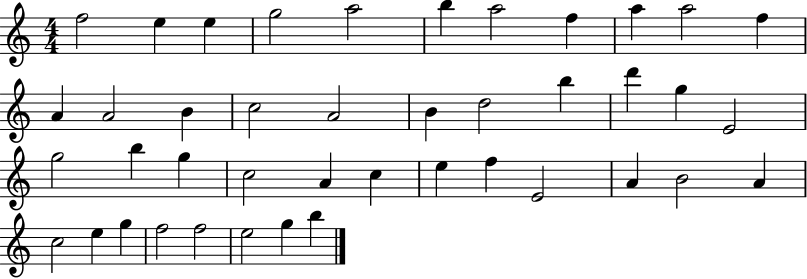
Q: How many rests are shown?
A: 0